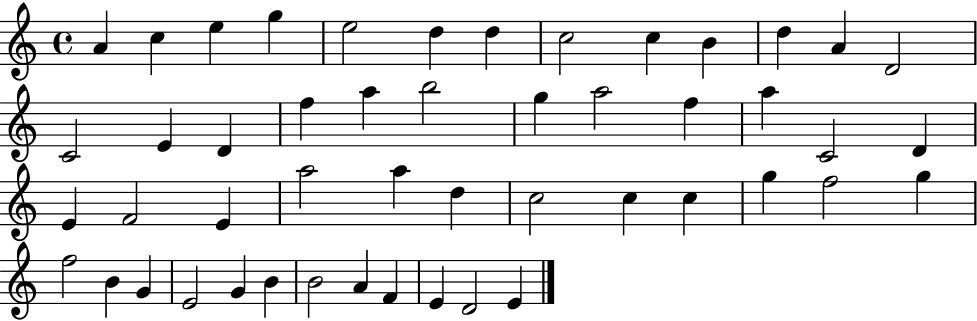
A4/q C5/q E5/q G5/q E5/h D5/q D5/q C5/h C5/q B4/q D5/q A4/q D4/h C4/h E4/q D4/q F5/q A5/q B5/h G5/q A5/h F5/q A5/q C4/h D4/q E4/q F4/h E4/q A5/h A5/q D5/q C5/h C5/q C5/q G5/q F5/h G5/q F5/h B4/q G4/q E4/h G4/q B4/q B4/h A4/q F4/q E4/q D4/h E4/q